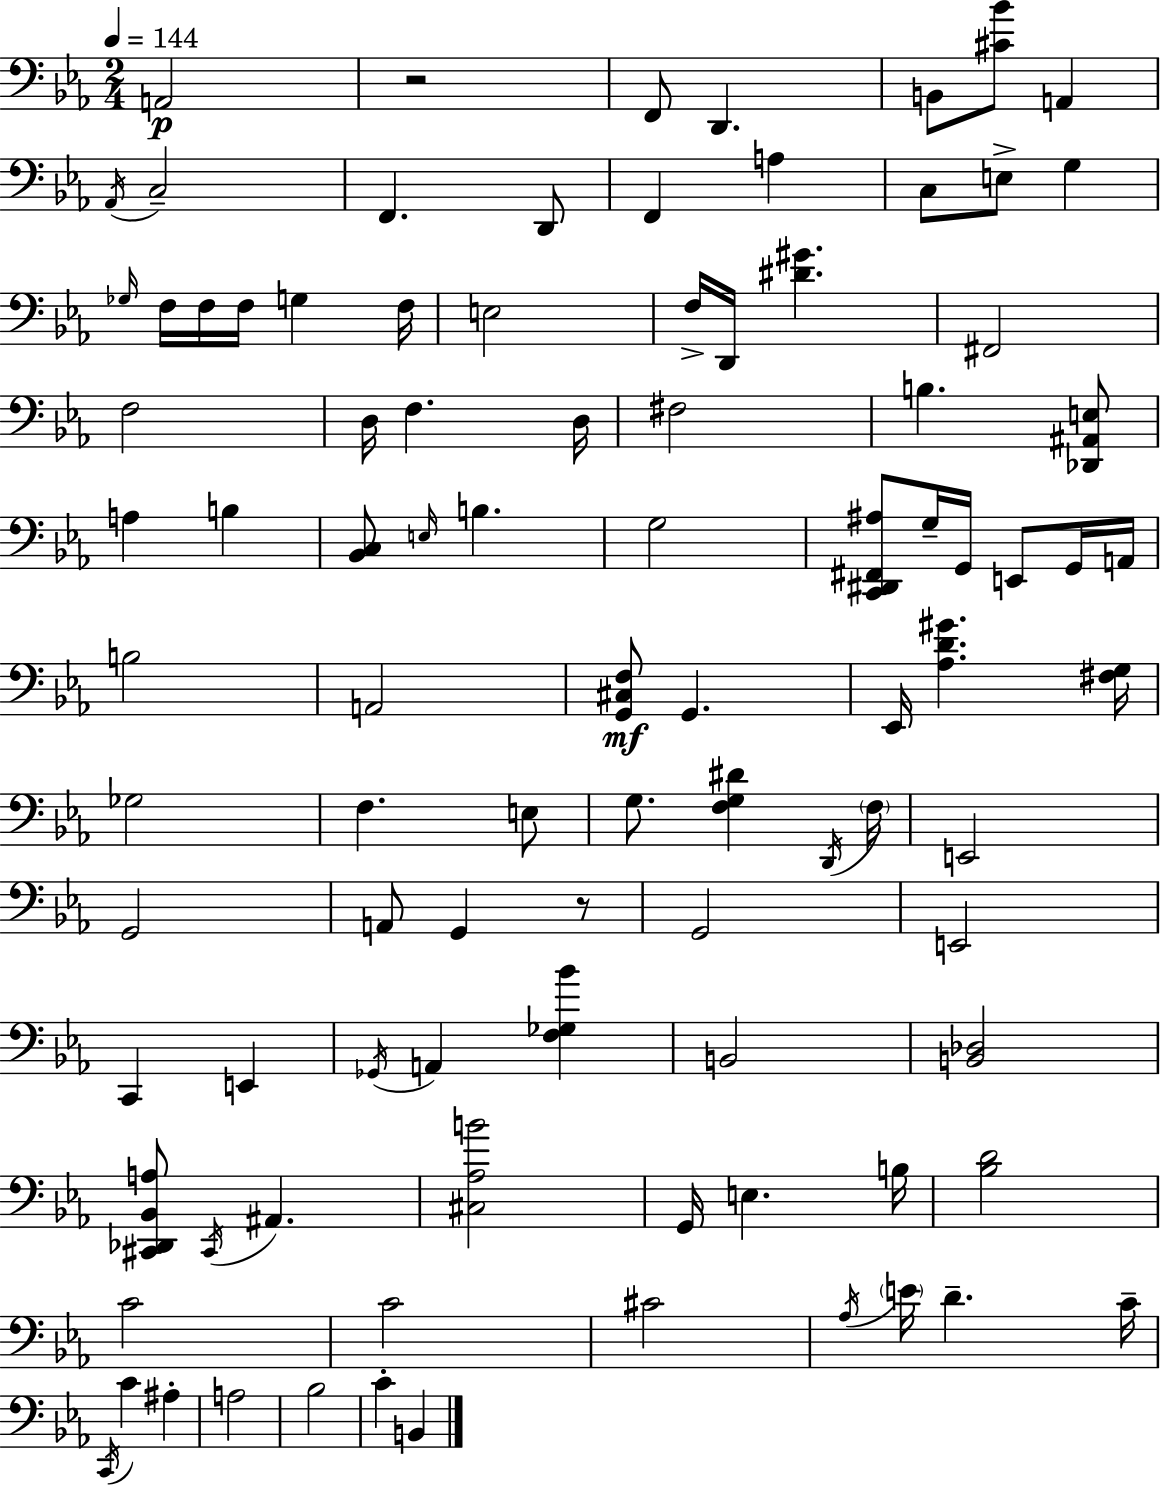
A2/h R/h F2/e D2/q. B2/e [C#4,Bb4]/e A2/q {Ab2/s} C3/h F2/q. D2/e F2/q A3/q C3/e E3/e G3/q {Gb3/s} F3/s F3/s F3/s G3/q F3/s E3/h F3/s D2/s [D#4,G#4]/q. F#2/h F3/h D3/s F3/q. D3/s F#3/h B3/q. [Db2,A#2,E3]/e A3/q B3/q [Bb2,C3]/e {E3/s} B3/q. G3/h [C2,D#2,F#2,A#3]/e G3/s G2/s E2/e G2/s A2/s B3/h A2/h [G2,C#3,F3]/e G2/q. Eb2/s [Ab3,D4,G#4]/q. [F#3,G3]/s Gb3/h F3/q. E3/e G3/e. [F3,G3,D#4]/q {D2/s} F3/s E2/h G2/h A2/e G2/q R/e G2/h E2/h C2/q E2/q {Gb2/s} A2/q [F3,Gb3,Bb4]/q B2/h [B2,Db3]/h [C#2,Db2,Bb2,A3]/e {C#2/s} A#2/q. [C#3,Ab3,B4]/h G2/s E3/q. B3/s [Bb3,D4]/h C4/h C4/h C#4/h {Ab3/s} E4/s D4/q. C4/s {C2/s} C4/q A#3/q A3/h Bb3/h C4/q B2/q